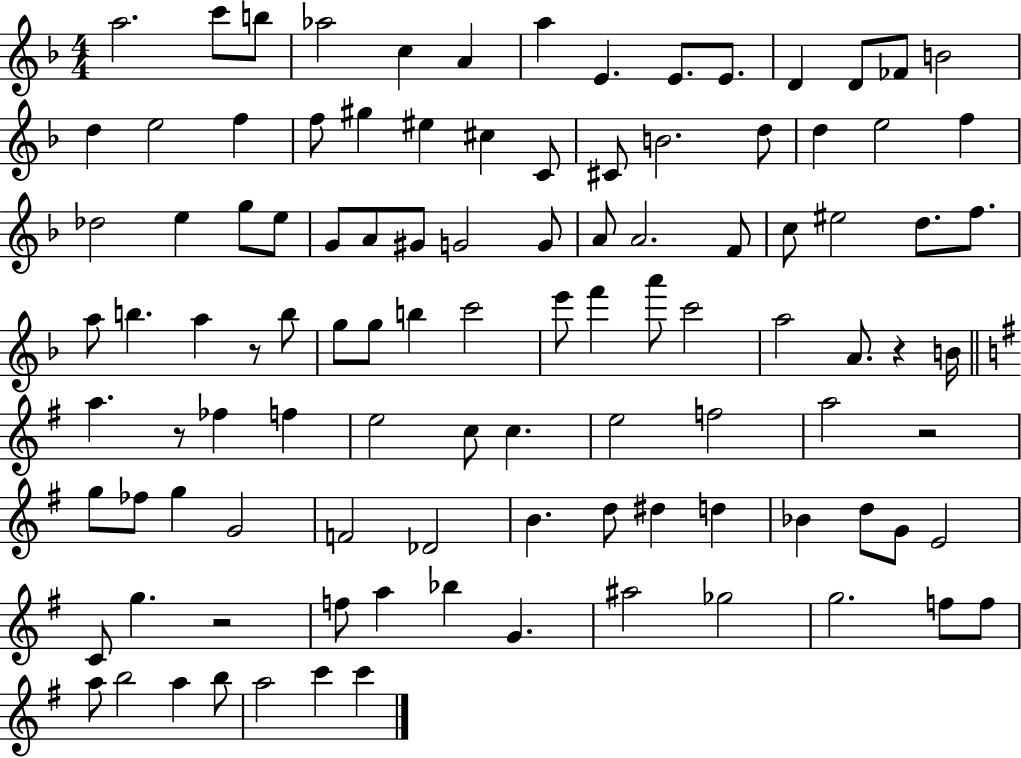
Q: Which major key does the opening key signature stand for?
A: F major